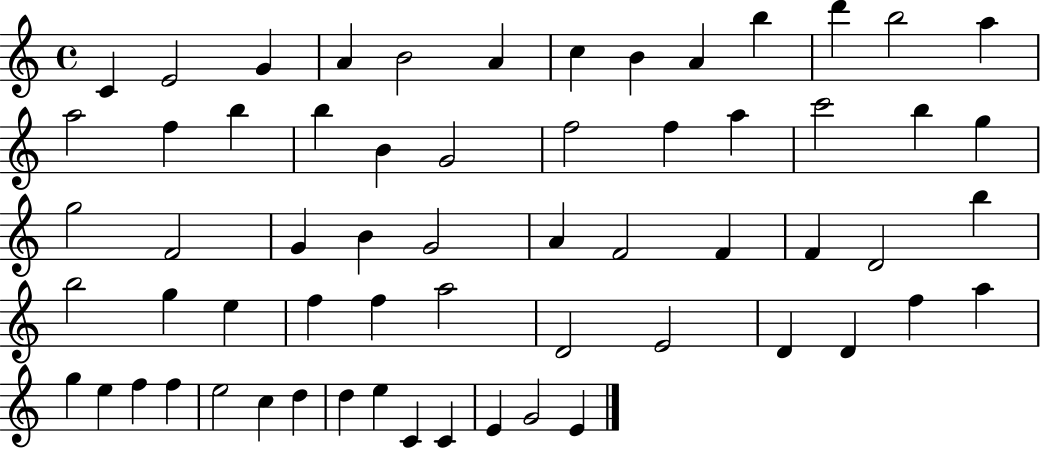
{
  \clef treble
  \time 4/4
  \defaultTimeSignature
  \key c \major
  c'4 e'2 g'4 | a'4 b'2 a'4 | c''4 b'4 a'4 b''4 | d'''4 b''2 a''4 | \break a''2 f''4 b''4 | b''4 b'4 g'2 | f''2 f''4 a''4 | c'''2 b''4 g''4 | \break g''2 f'2 | g'4 b'4 g'2 | a'4 f'2 f'4 | f'4 d'2 b''4 | \break b''2 g''4 e''4 | f''4 f''4 a''2 | d'2 e'2 | d'4 d'4 f''4 a''4 | \break g''4 e''4 f''4 f''4 | e''2 c''4 d''4 | d''4 e''4 c'4 c'4 | e'4 g'2 e'4 | \break \bar "|."
}